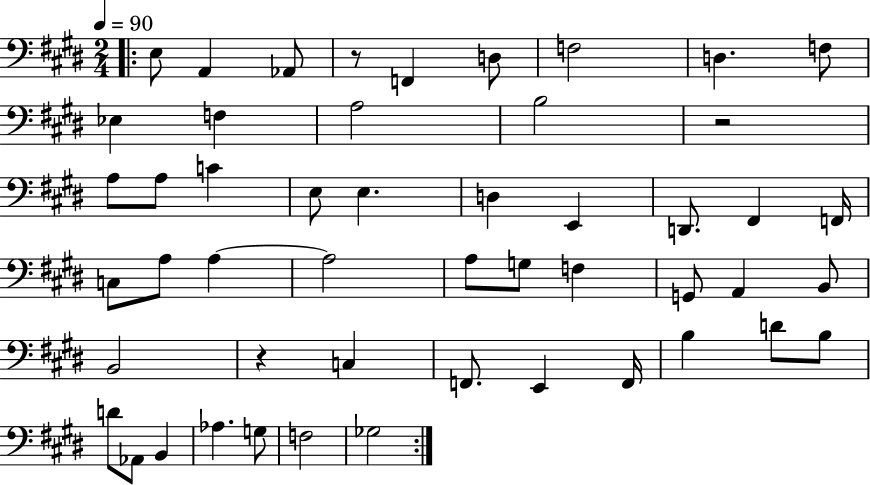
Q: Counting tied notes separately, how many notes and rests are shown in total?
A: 50